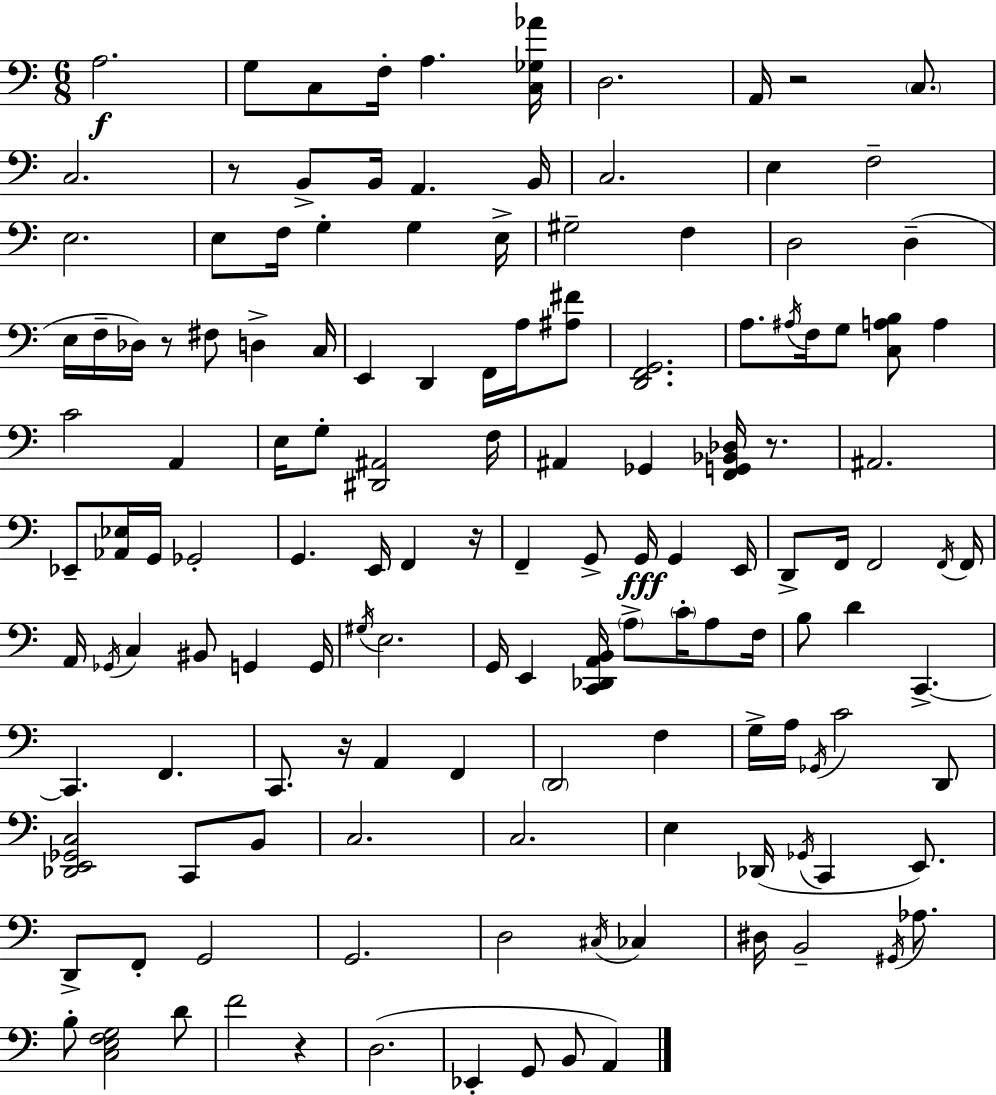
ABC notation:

X:1
T:
M:6/8
L:1/8
K:C clef=bass
!f!A,6 | G, C, .F,/2 A,3 [C,_G,_A]/2 | D,6 | A,,/2 z4 C,3/2 |
C,6 | z !accent!B,, B,,/2 A,,3 B,,/2 | C,6 | E,2 !tenuto!F,4 |
E,6 | E, F,/2 .G,2 G,2 !accent!E,/2 | !tenuto!^G,4 F,2 | D,4 (!tenuto!D,2 |
E,/2 !tenuto!F,/2 _D,/2) z ^F, !accent!=D,2 C,/2 | E,,2 D,,2 F,,/2 A,/2 [^A,^F] | [D,,F,,G,,]6 | A,3/2 {/^A,/2} F,/2 G, [C,=A,B,] =A,2 |
C4 A,,2 | E,/2 .G, [^D,,^A,,]4 F,/2 | ^A,,2 _G,,2 [F,,=G,,_B,,_D,]/2 z3/2 | ^A,,6 |
!tenuto!_E,, [_A,,_E,]/2 G,,/2 ._G,,4 | G,,3 E,,/2 F,,2 z/2 | !tenuto!F,,2 !accent!G,, !fff!G,,/2 G,,2 E,,/2 | !accent!D,, F,,/2 F,,4 {/F,,/2} F,,/2 |
A,,/2 {/_G,,/2} C,2 ^B,, =G,,2 =G,,/2 | {/^G,/2} E,6 | G,,/2 E,,2 [C,,_D,,A,,B,,]/2 !accent!A, .C/2 A, F,/2 | B, D2 !accent!C,,3- |
C,,3 F,,3 | C,,3/2 z/2 A,,2 F,,2 | D,,4 F,2 | !accent!G,/2 A,/2 {/_G,,/2} C4 D,, |
[_D,,E,,_G,,C,]4 C,, B,, | C,6 | C,6 | E,2 (_D,,/2 {/_G,,/2} C,,2 E,,3/2) |
!accent!D,, .F,, G,,4 | G,,6 | D,4 {/^C,/2} _C,2 | ^D,/2 !tenuto!B,,4 {/^G,,/2} _A,3/2 |
.B, [C,E,F,G,]4 D | F4 z2 | (D,6 | ._E,,2 G,, B,, A,,2) |]